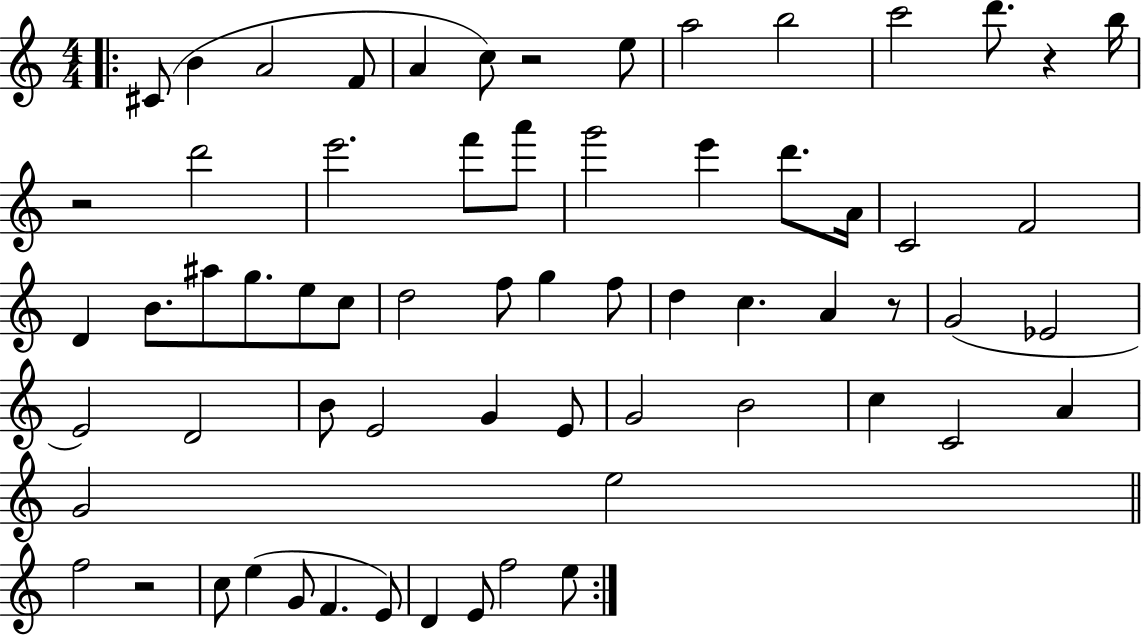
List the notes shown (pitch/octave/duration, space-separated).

C#4/e B4/q A4/h F4/e A4/q C5/e R/h E5/e A5/h B5/h C6/h D6/e. R/q B5/s R/h D6/h E6/h. F6/e A6/e G6/h E6/q D6/e. A4/s C4/h F4/h D4/q B4/e. A#5/e G5/e. E5/e C5/e D5/h F5/e G5/q F5/e D5/q C5/q. A4/q R/e G4/h Eb4/h E4/h D4/h B4/e E4/h G4/q E4/e G4/h B4/h C5/q C4/h A4/q G4/h E5/h F5/h R/h C5/e E5/q G4/e F4/q. E4/e D4/q E4/e F5/h E5/e